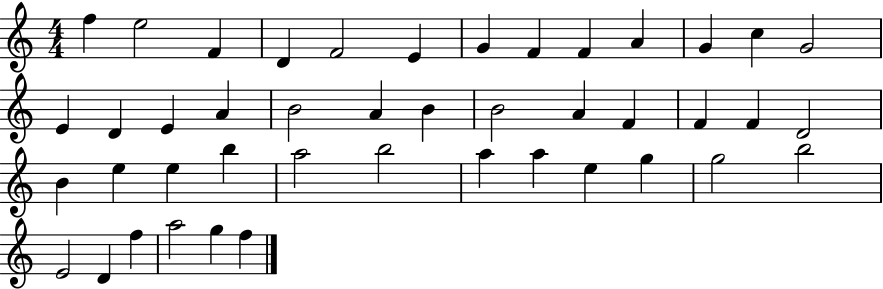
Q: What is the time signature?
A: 4/4